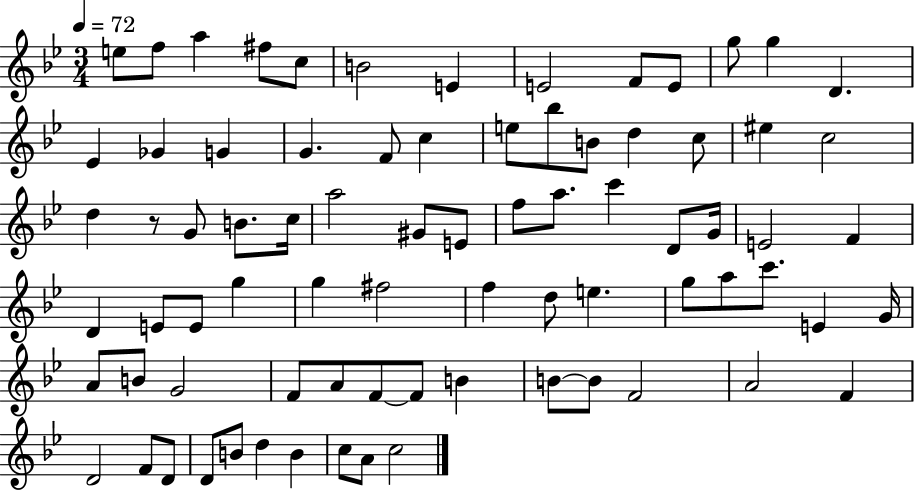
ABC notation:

X:1
T:
M:3/4
L:1/8
Q:1/4=72
K:Bb
=e f a2 ^f c | =B4 =E2 | =E4 F =E | g g2 D3 |
E2 _G2 =G2 | G3 F c2 | =e b =B d2 c | ^e2 c4 |
d2 z G =B3/2 c/2 | a4 ^G =E | f a3/2 c'2 D G/2 | =E4 F2 |
D2 =E =E g2 | g2 ^f4 | f2 d =e3 | g a c'3/2 =E2 G/2 |
A =B G4 | F A F- F =B2 | =B- =B F4 | A4 F2 |
D4 F D | D =B d2 =B2 | c A c4 |]